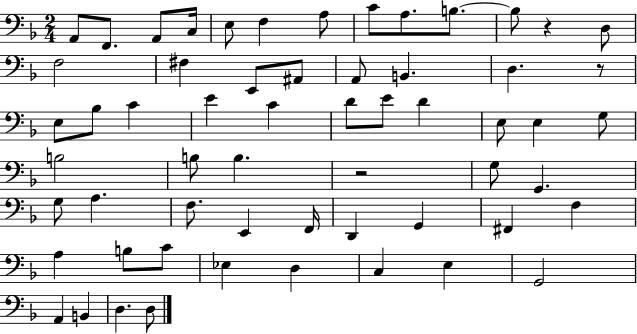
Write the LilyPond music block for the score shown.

{
  \clef bass
  \numericTimeSignature
  \time 2/4
  \key f \major
  a,8 f,8. a,8 c16 | e8 f4 a8 | c'8 a8. b8.~ | b8 r4 d8 | \break f2 | fis4 e,8 ais,8 | a,8 b,4. | d4. r8 | \break e8 bes8 c'4 | e'4 c'4 | d'8 e'8 d'4 | e8 e4 g8 | \break b2 | b8 b4. | r2 | g8 g,4. | \break g8 a4. | f8. e,4 f,16 | d,4 g,4 | fis,4 f4 | \break a4 b8 c'8 | ees4 d4 | c4 e4 | g,2 | \break a,4 b,4 | d4. d8 | \bar "|."
}